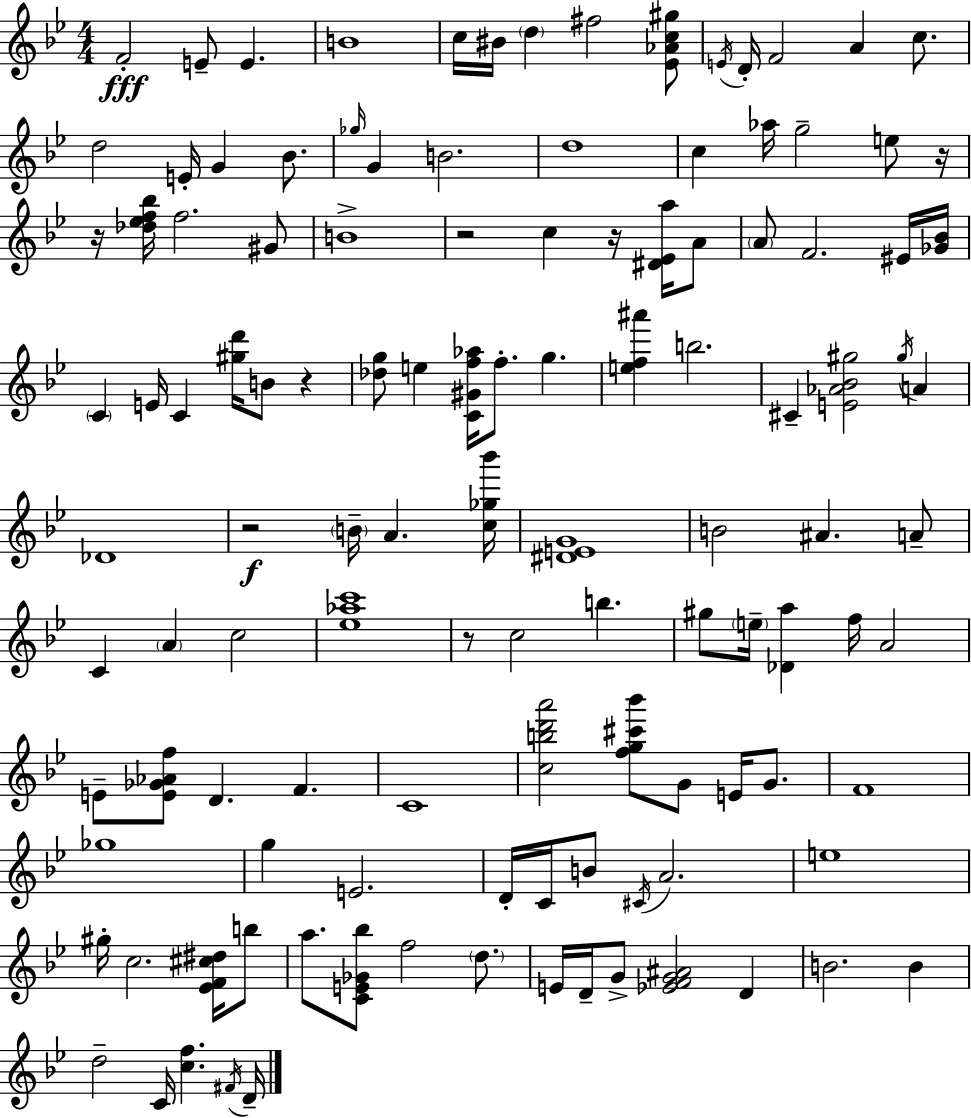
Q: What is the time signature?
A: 4/4